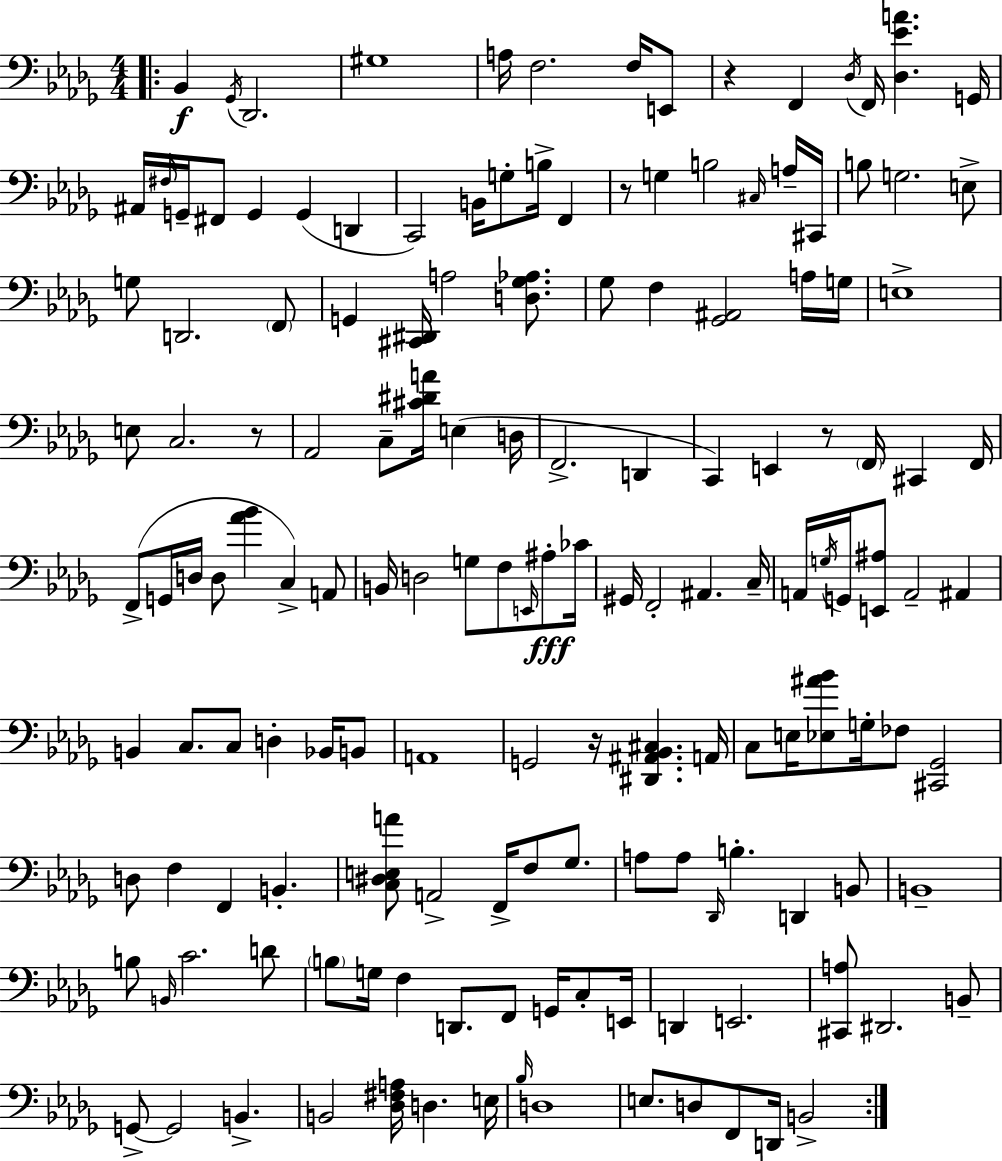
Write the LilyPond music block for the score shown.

{
  \clef bass
  \numericTimeSignature
  \time 4/4
  \key bes \minor
  \repeat volta 2 { \bar ".|:" bes,4\f \acciaccatura { ges,16 } des,2. | gis1 | a16 f2. f16 e,8 | r4 f,4 \acciaccatura { des16 } f,16 <des ees' a'>4. g,16 | \break ais,16 \grace { fis16 } g,16-- fis,8 g,4 g,4( d,4 | c,2) b,16 g8-. b16-> f,4 | r8 g4 b2 \grace { cis16 } a16-- cis,16 | b8 g2. e8-> | \break g8 d,2. \parenthesize f,8 | g,4 <cis, dis,>16 a2 <d ges aes>8. | ges8 f4 <ges, ais,>2 a16 g16 | e1-> | \break e8 c2. r8 | aes,2 c8-- <cis' dis' a'>16 e4( d16 | f,2.-> d,4 | c,4) e,4 r8 \parenthesize f,16 cis,4 f,16 | \break f,8->( g,16 d16 d8 <aes' bes'>4 c4->) a,8 | b,16 d2 g8 f8 \grace { e,16 } ais8-.\fff ces'16 | gis,16 f,2-. ais,4. c16-- | a,16 \acciaccatura { g16 } g,16 <e, ais>8 a,2-- ais,4 | \break b,4 c8. c8 d4-. bes,16 b,8 | a,1 | g,2 r16 <dis, ais, bes, cis>4. a,16 | c8 e16 <ees ais' bes'>8 g16-. fes8 <cis, ges,>2 | \break d8 f4 f,4 b,4.-. | <c dis e a'>8 a,2-> f,16-> f8 ges8. | a8 a8 \grace { des,16 } b4.-. d,4 b,8 | b,1-- | \break b8 \grace { b,16 } c'2. d'8 | \parenthesize b8 g16 f4 d,8. f,8 g,16 c8-. e,16 | d,4 e,2. | <cis, a>8 dis,2. b,8-- | \break g,8->~ g,2 b,4.-> | b,2 <des fis a>16 d4. e16 | \grace { bes16 } d1 | e8. d8 f,8 d,16 b,2-> | \break }
}